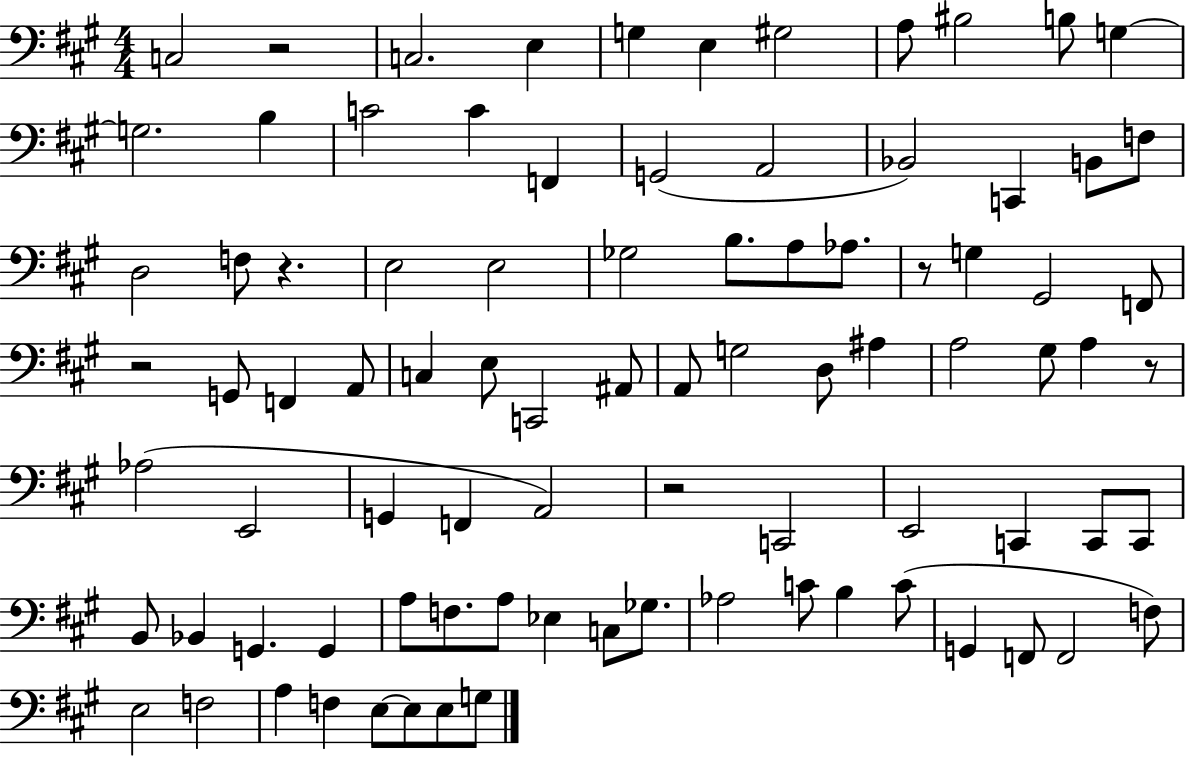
C3/h R/h C3/h. E3/q G3/q E3/q G#3/h A3/e B#3/h B3/e G3/q G3/h. B3/q C4/h C4/q F2/q G2/h A2/h Bb2/h C2/q B2/e F3/e D3/h F3/e R/q. E3/h E3/h Gb3/h B3/e. A3/e Ab3/e. R/e G3/q G#2/h F2/e R/h G2/e F2/q A2/e C3/q E3/e C2/h A#2/e A2/e G3/h D3/e A#3/q A3/h G#3/e A3/q R/e Ab3/h E2/h G2/q F2/q A2/h R/h C2/h E2/h C2/q C2/e C2/e B2/e Bb2/q G2/q. G2/q A3/e F3/e. A3/e Eb3/q C3/e Gb3/e. Ab3/h C4/e B3/q C4/e G2/q F2/e F2/h F3/e E3/h F3/h A3/q F3/q E3/e E3/e E3/e G3/e